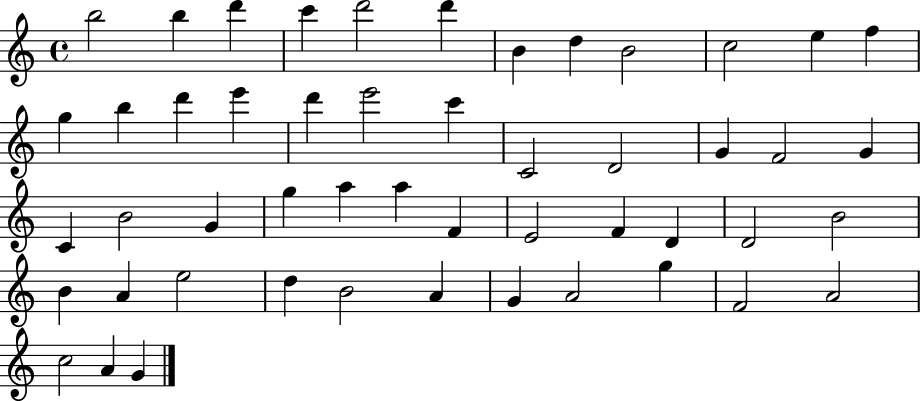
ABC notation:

X:1
T:
M:C
L:1/8
K:C
b4 b2 d'2 | c'2 d'4 d'2 | B2 d2 B4 | c4 e2 f2 |
g2 b2 d'2 e'2 | d'2 e'4 c'2 | C4 D4 | G2 F4 G2 |
C2 B4 G2 | g2 a2 a2 F2 | E4 F2 D2 | D4 B4 |
B2 A2 e4 | d2 B4 A2 | G2 A4 g2 | F4 A4 |
c4 A2 G2 |]